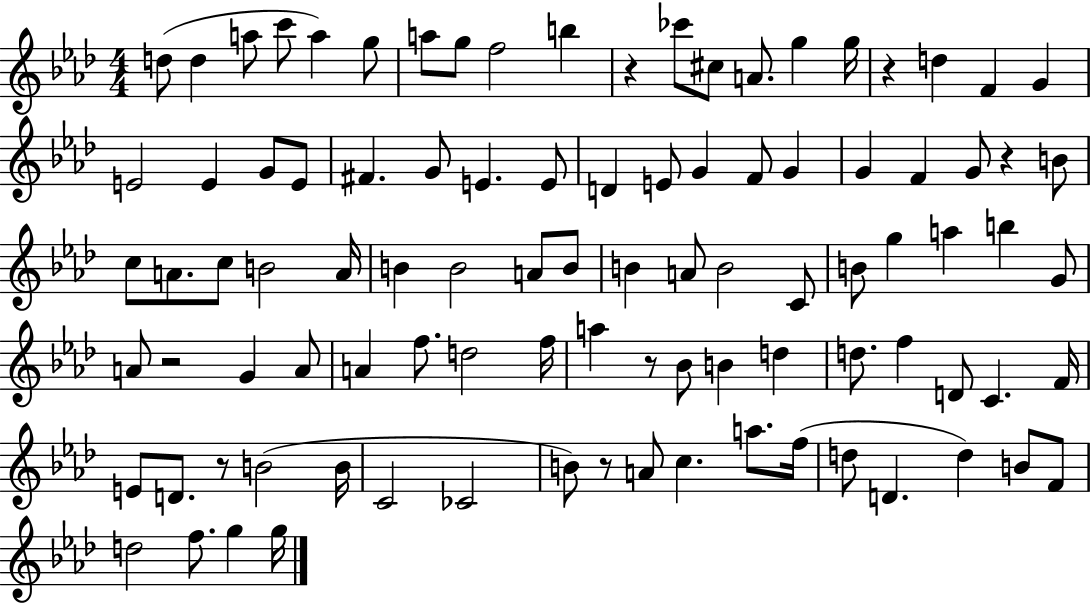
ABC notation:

X:1
T:
M:4/4
L:1/8
K:Ab
(=d =d2 =a c' =a2) g | =a g f4 =b2 | z2 _c' ^c =A3/2 g2 g/2 | z2 =d2 F2 G2 |
=E4 =E2 G =E | ^F3 G =E3 =E | =D2 =E G2 F G2 | G2 F2 G z2 =B |
c =A3/2 c =B4 =A/2 | =B2 =B4 =A =B | =B2 =A =B4 C | =B g2 =a2 =b2 G |
=A z4 G2 =A | =A2 f3/2 =d4 f/2 | =a2 z B =B2 =d2 | =d3/2 f2 =D C3 F/2 |
=E =D3/2 z (=B4 =B/2 | C4 _C4 | =B) z =A c3 =a3/2 (f/2 | =d =D3 =d2) =B F |
=d4 f3/2 g2 g/2 |]